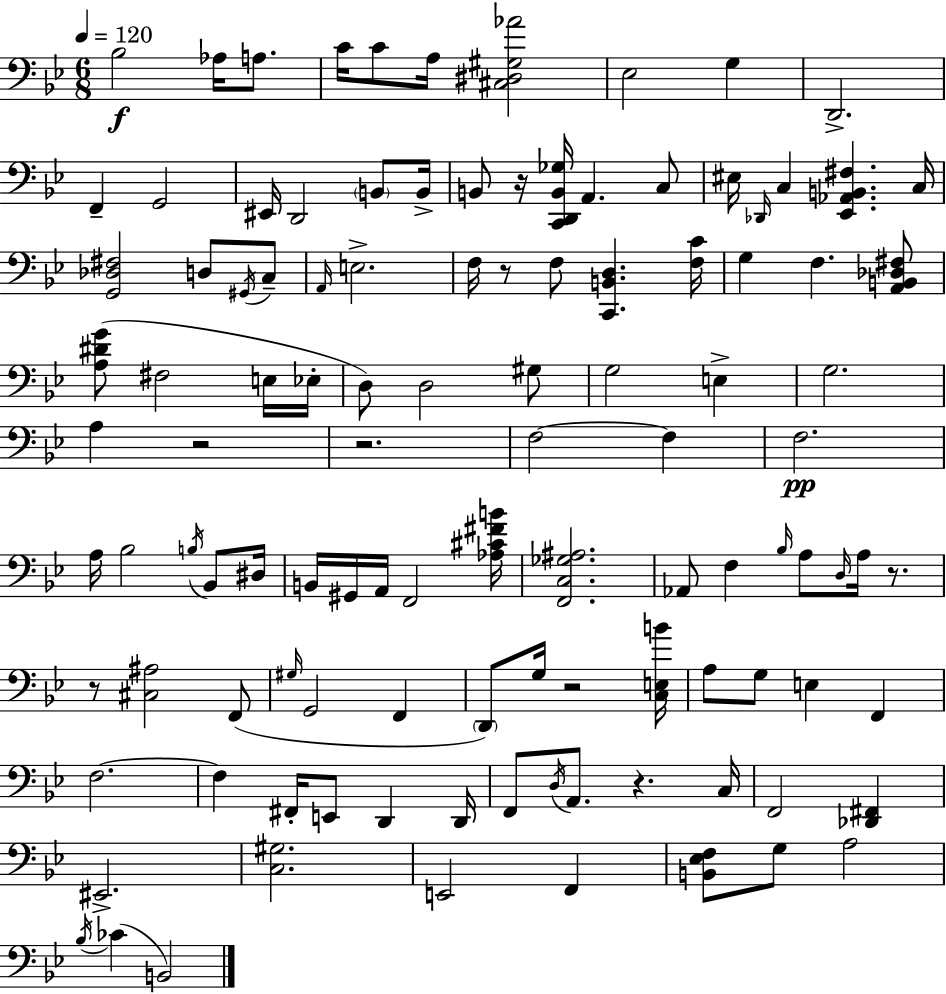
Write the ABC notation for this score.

X:1
T:
M:6/8
L:1/8
Q:1/4=120
K:Gm clef=bass
!f!B,4 _A,/2 =A,3/2 | C/2 C A,/2 [^C,^D,^G,_A]4 | E,4 G,2 | !accent!D,,6 |
!tenuto!F,,2 G,,4 | ^E,,/2 D,,4 =B,, !accent!=B,,/2 | =B,, z/2 [C,,D,,=B,,_G,]/2 A,,3 C, | ^E,/2 {_D,,/2} C,2 [_E,,_A,,=B,,^F,]3 C,/2 |
[G,,_D,^F,]4 =D, {/^G,,/2} !tenuto!C, | {A,,/2} !accent!=E,6 | F,/2 z F, [C,,=B,,D,]3 [F,C]/2 | G,2 F,3 [A,,=B,,_D,^F,] |
([A,^DG] ^F,4 =E,/2 ._E,/2 | D,) D,4 ^G, | G,4 !accent!=E,2 | G,6 |
A,2 z4 | z6 | F,4- F,2 | !pp!F,6 |
A,/2 B,4 {/=B,/2} _B,, ^D,/2 | =B,,/2 ^G,,/2 A,,/2 F,,4 [_A,^C^F=B]/2 | [F,,C,_G,^A,]6 | _A,, F,2 {B,/2} =A, {D,/2} =A,/2 z3/2 |
z [^C,^A,]4 (F,, | {^G,/2} =G,,4 F,,2 | D,,) G,/2 z4 [C,=E,=B]/2 | A, G, =E,2 F,,2 |
F,6- | F,2 .^F,,/2 =E,, D,,2 D,,/2 | F,, {/D,/2} A,,3/2 z3 C,/2 | F,,4 [_D,,^F,,]2 |
!accent!^E,,6 | [C,^G,]6 | =E,,4 F,,2 | [=B,,E,F,] G, A,4 |
{/B,/2} (_C2 =B,,4) |]